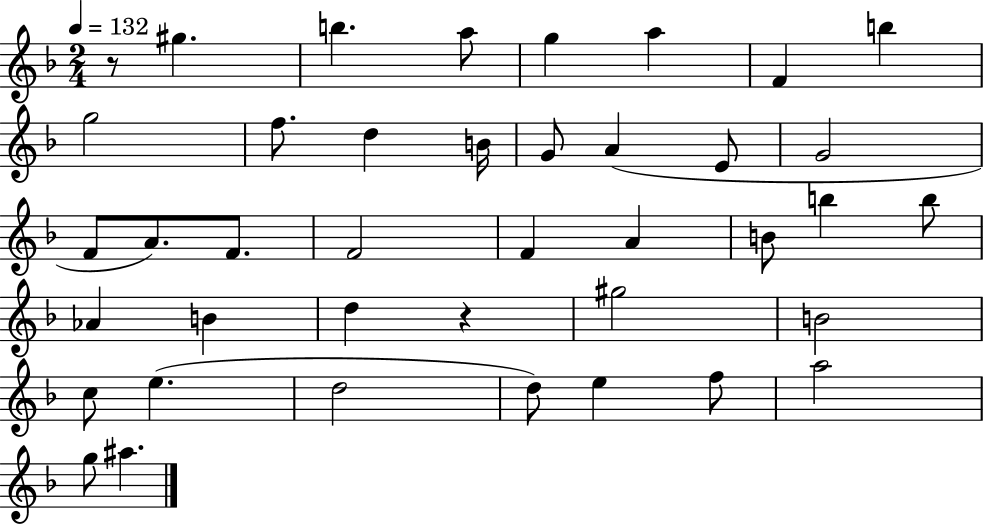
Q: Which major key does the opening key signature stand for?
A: F major